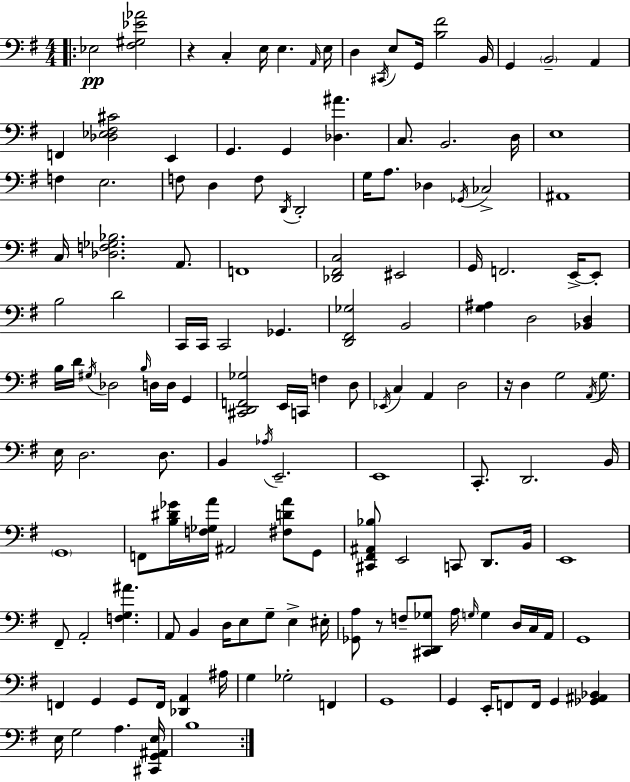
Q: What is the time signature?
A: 4/4